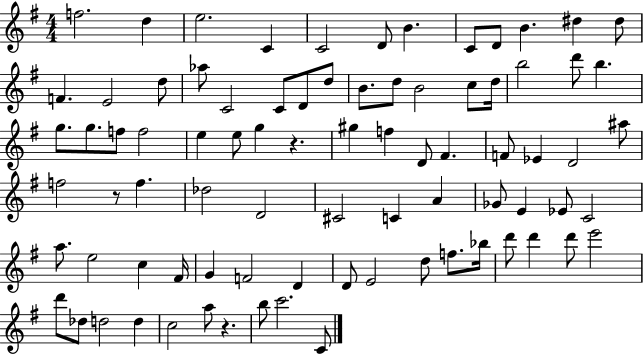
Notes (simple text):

F5/h. D5/q E5/h. C4/q C4/h D4/e B4/q. C4/e D4/e B4/q. D#5/q D#5/e F4/q. E4/h D5/e Ab5/e C4/h C4/e D4/e D5/e B4/e. D5/e B4/h C5/e D5/s B5/h D6/e B5/q. G5/e. G5/e. F5/e F5/h E5/q E5/e G5/q R/q. G#5/q F5/q D4/e F#4/q. F4/e Eb4/q D4/h A#5/e F5/h R/e F5/q. Db5/h D4/h C#4/h C4/q A4/q Gb4/e E4/q Eb4/e C4/h A5/e. E5/h C5/q F#4/s G4/q F4/h D4/q D4/e E4/h D5/e F5/e. Bb5/s D6/e D6/q D6/e E6/h D6/e Db5/e D5/h D5/q C5/h A5/e R/q. B5/e C6/h. C4/e